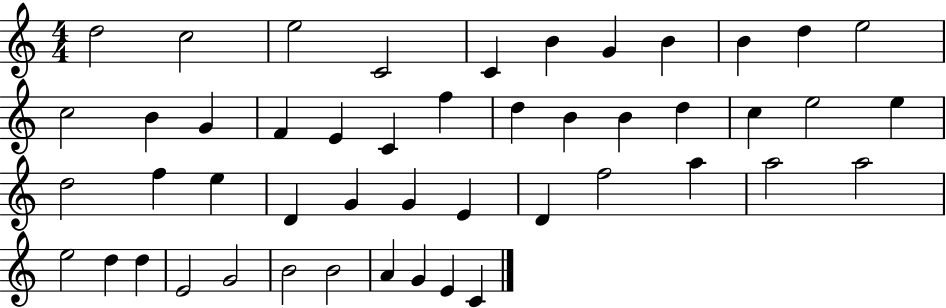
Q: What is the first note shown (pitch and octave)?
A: D5